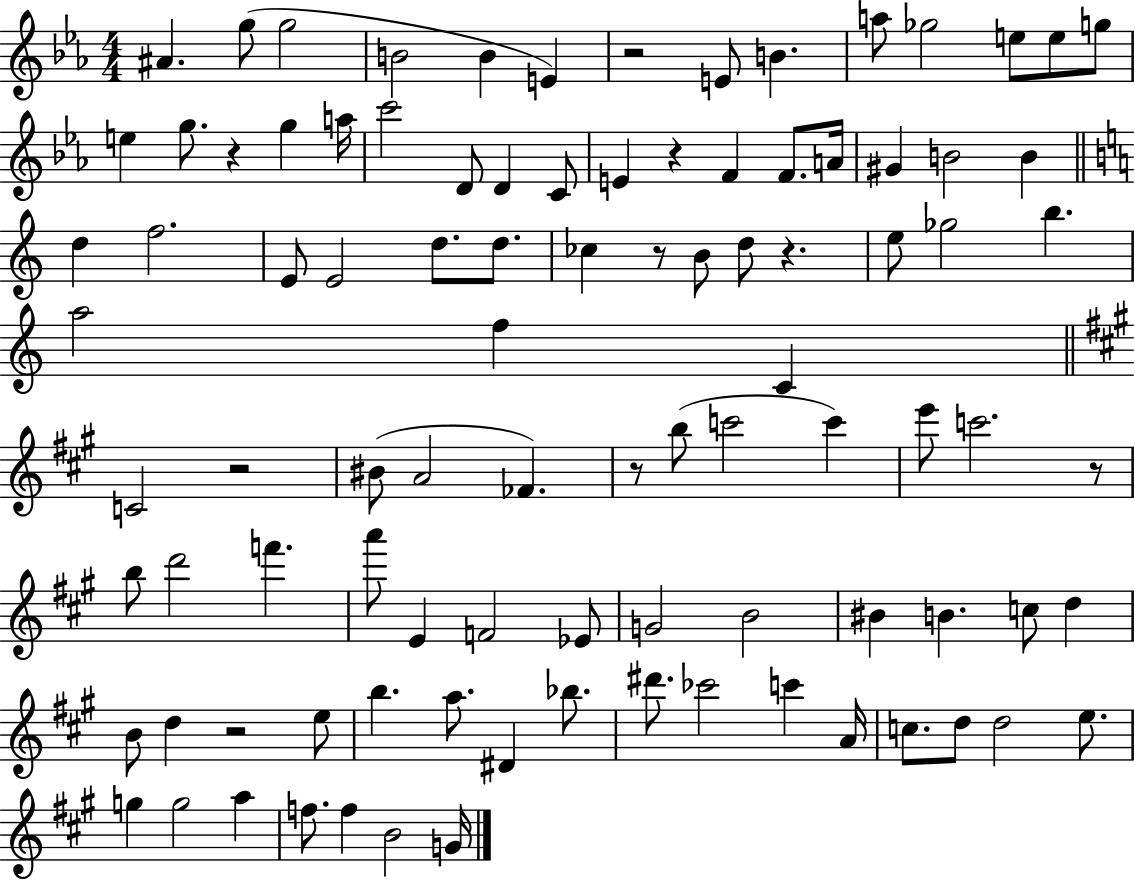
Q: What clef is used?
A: treble